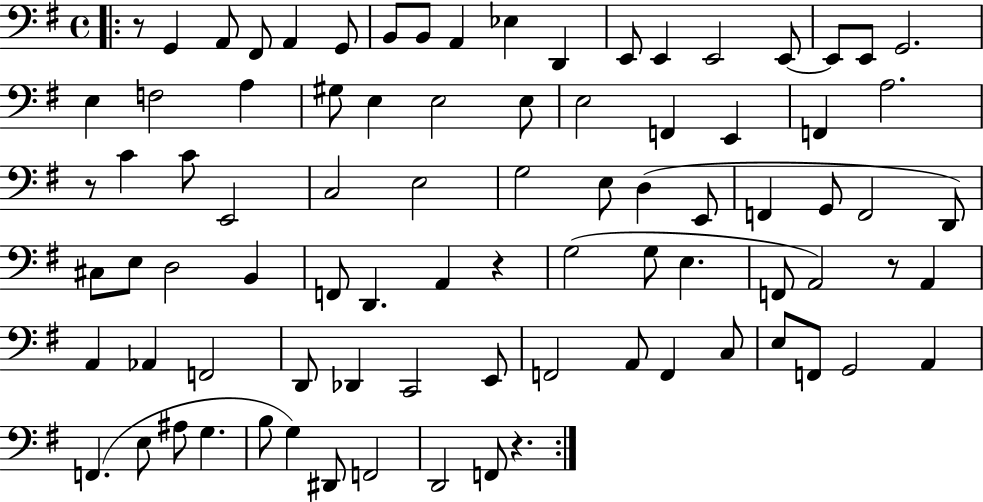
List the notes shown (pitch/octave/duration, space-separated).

R/e G2/q A2/e F#2/e A2/q G2/e B2/e B2/e A2/q Eb3/q D2/q E2/e E2/q E2/h E2/e E2/e E2/e G2/h. E3/q F3/h A3/q G#3/e E3/q E3/h E3/e E3/h F2/q E2/q F2/q A3/h. R/e C4/q C4/e E2/h C3/h E3/h G3/h E3/e D3/q E2/e F2/q G2/e F2/h D2/e C#3/e E3/e D3/h B2/q F2/e D2/q. A2/q R/q G3/h G3/e E3/q. F2/e A2/h R/e A2/q A2/q Ab2/q F2/h D2/e Db2/q C2/h E2/e F2/h A2/e F2/q C3/e E3/e F2/e G2/h A2/q F2/q. E3/e A#3/e G3/q. B3/e G3/q D#2/e F2/h D2/h F2/e R/q.